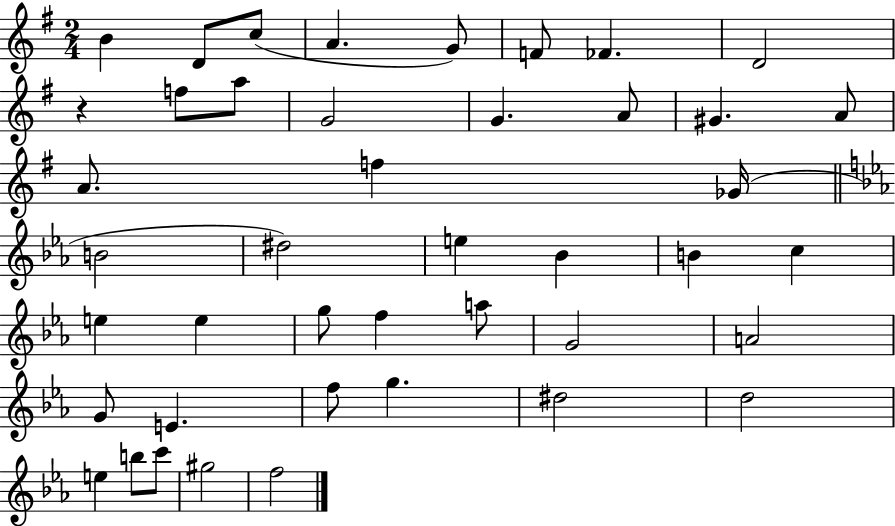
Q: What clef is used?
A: treble